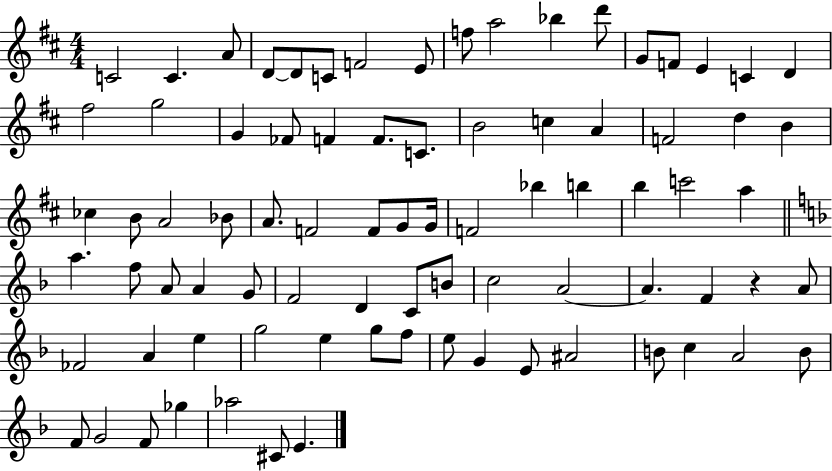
{
  \clef treble
  \numericTimeSignature
  \time 4/4
  \key d \major
  c'2 c'4. a'8 | d'8~ d'8 c'8 f'2 e'8 | f''8 a''2 bes''4 d'''8 | g'8 f'8 e'4 c'4 d'4 | \break fis''2 g''2 | g'4 fes'8 f'4 f'8. c'8. | b'2 c''4 a'4 | f'2 d''4 b'4 | \break ces''4 b'8 a'2 bes'8 | a'8. f'2 f'8 g'8 g'16 | f'2 bes''4 b''4 | b''4 c'''2 a''4 | \break \bar "||" \break \key f \major a''4. f''8 a'8 a'4 g'8 | f'2 d'4 c'8 b'8 | c''2 a'2~ | a'4. f'4 r4 a'8 | \break fes'2 a'4 e''4 | g''2 e''4 g''8 f''8 | e''8 g'4 e'8 ais'2 | b'8 c''4 a'2 b'8 | \break f'8 g'2 f'8 ges''4 | aes''2 cis'8 e'4. | \bar "|."
}